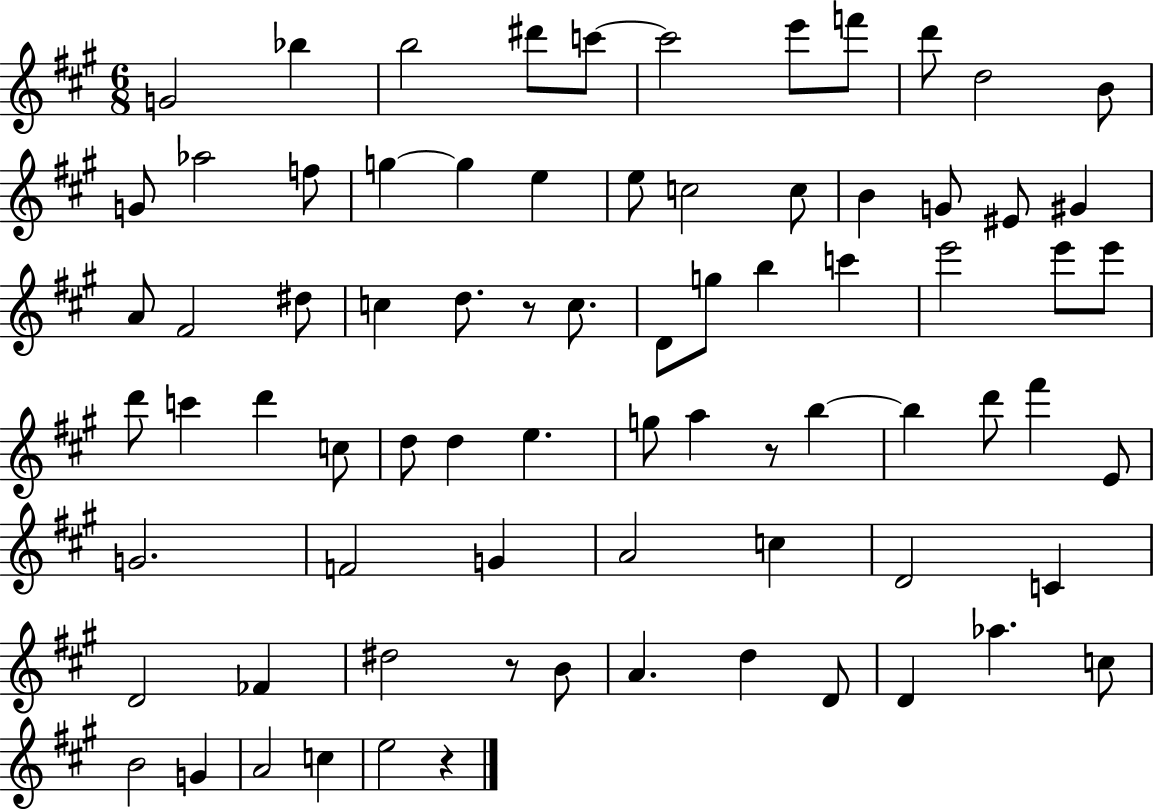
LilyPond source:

{
  \clef treble
  \numericTimeSignature
  \time 6/8
  \key a \major
  g'2 bes''4 | b''2 dis'''8 c'''8~ | c'''2 e'''8 f'''8 | d'''8 d''2 b'8 | \break g'8 aes''2 f''8 | g''4~ g''4 e''4 | e''8 c''2 c''8 | b'4 g'8 eis'8 gis'4 | \break a'8 fis'2 dis''8 | c''4 d''8. r8 c''8. | d'8 g''8 b''4 c'''4 | e'''2 e'''8 e'''8 | \break d'''8 c'''4 d'''4 c''8 | d''8 d''4 e''4. | g''8 a''4 r8 b''4~ | b''4 d'''8 fis'''4 e'8 | \break g'2. | f'2 g'4 | a'2 c''4 | d'2 c'4 | \break d'2 fes'4 | dis''2 r8 b'8 | a'4. d''4 d'8 | d'4 aes''4. c''8 | \break b'2 g'4 | a'2 c''4 | e''2 r4 | \bar "|."
}